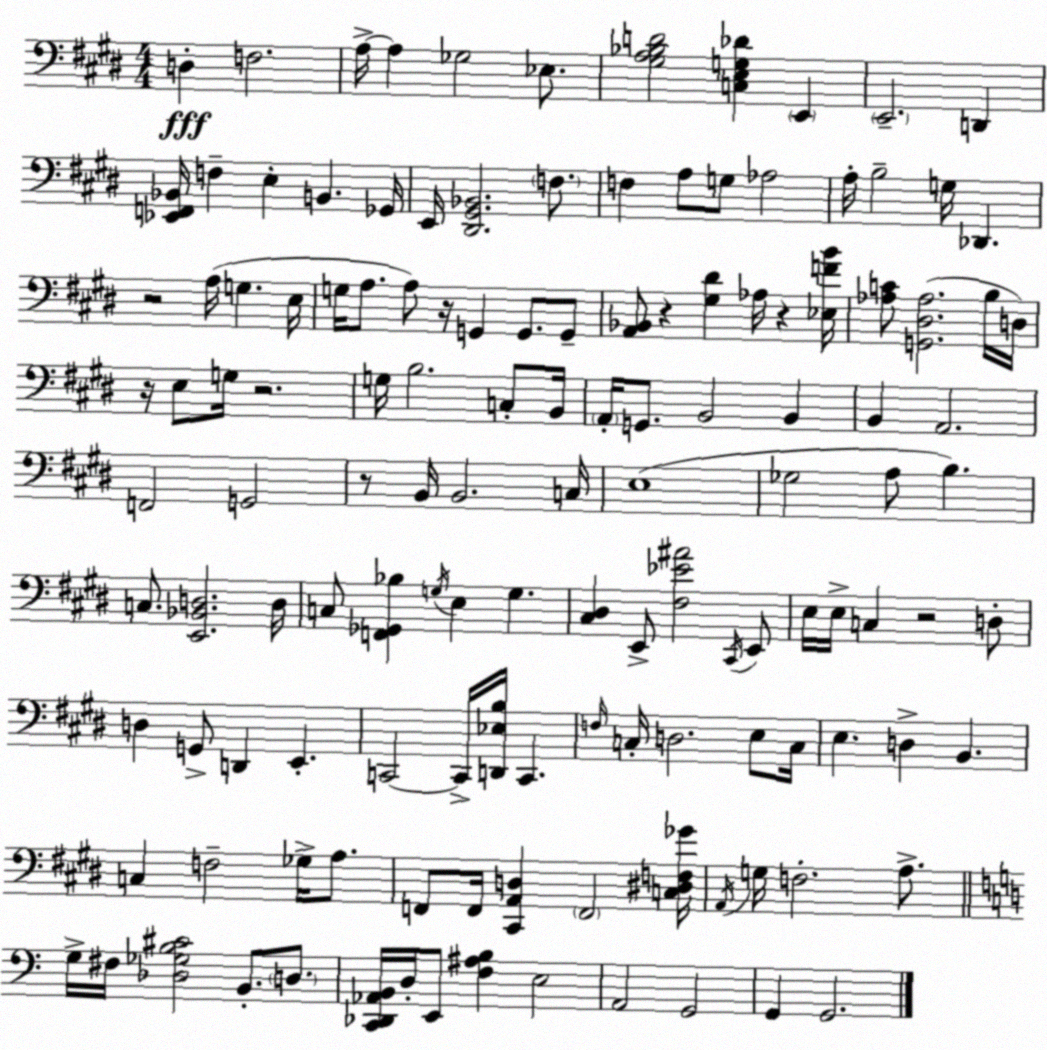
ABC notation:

X:1
T:
M:4/4
L:1/8
K:E clef=bass
!fff!.=D,2 =F,6 | !accent!A,/2- A,2 _G,4 _E,3/2 | [G,A,_B,=D]4 [=C,E,=G,_D]2 E,,2 | !tenuto!E,,6 =D,,2 |
[_E,,=F,,_B,,]/2 !tenuto!=F,2 .=E,2 =B,,3 _G,,/2 | E,,/2 [D,,G,,_B,,]6 =F,3/2 | =F,2 A, =G, _A,4 | .A,/2 !tenuto!B,4 =G,/2 _D,,3 |
z4 (A,/2 =G,3 E,/2 | =G,/2 A,3/2 A,) z/2 =G,,2 =G,,3/2 !tenuto!=G,, | [A,,_B,,] z2 [G,D]2 _A,/2 z2 [_E,=F=B]/2 | [_A,=C] ([=G,,D,_A,]6 B,/2 =D,/2) |
z/2 E, =G,/2 z6 | =G,/2 B,6 .=C, B,,/2 | .A,,/2 =G,,3/2 B,,4 B,,2 | B,,2 A,,6 |
=F,,4 =G,,4 | z B,,/2 B,,6 =C,/2 | (E,8 | _G,4 A, B,3) |
=C,3/2 [E,,_B,,=D,]6 =D,/2 | =C, [=F,,_G,,_B,]2 {/=G,/2} E,2 =G,3 | [C,D,]2 !accent!E,, [F,_E^A]4 {/C,,/2} =E,, | E,/2 !accent!E,/2 =C,2 z4 .=D, |
=D,2 !accent!=G,, =D,,2 .E,,3 | =C,,4- !accent!=C,,/2 [=D,,_E,B,]/2 =C,,3 | {=F,/2} .=C,/2 =D,6 E, =C,/2 | E,3 !accent!=D,2 B,,3 |
=C,2 !tenuto!=F,4 !accent!_G,/2 A,3/2 | =F,, =F,,/2 [C,,A,,=D,]2 =F,,4 [=C,^D,=F,_G]/2 | {/A,,/2} =G,/2 .=F,6 !accent!A,3/2 ||
K:C clef=bass
!accent!G,/2 ^F,/2 [_D,_G,B,^C]4 .B,,3/2 =D,3/2 | [C,,_D,,_A,,B,,]/2 .=D,/2 E,, [F,^A,B,]2 E,4 | A,,4 G,,4 | G,,2 G,,6 |]